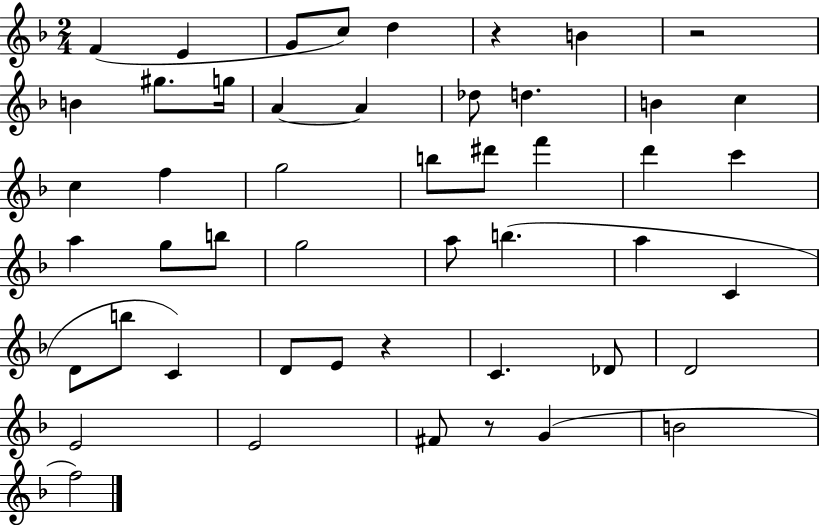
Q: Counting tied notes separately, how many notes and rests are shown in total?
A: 49